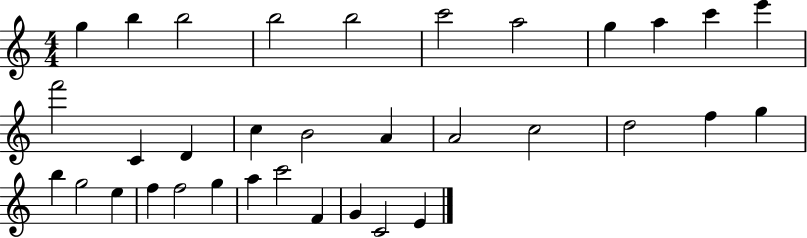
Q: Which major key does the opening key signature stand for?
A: C major